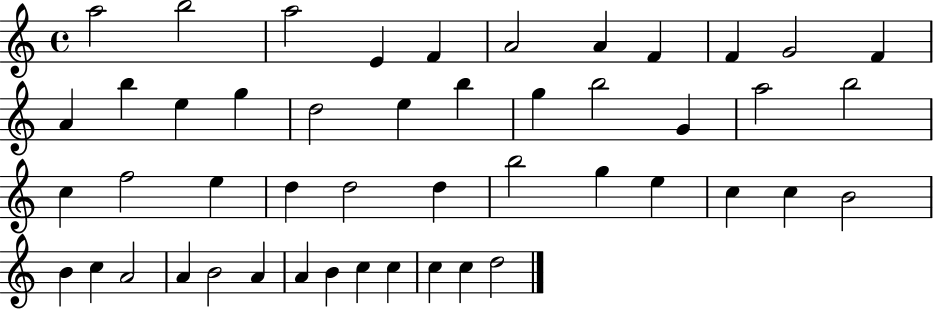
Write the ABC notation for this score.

X:1
T:
M:C
L:1/8
K:C
a4 b4 | a4 E2 F2 | A4 A2 F2 | F2 G4 F2 |
A2 b2 e2 g2 | d4 e2 b2 | g2 b4 G2 | a4 b4 |
c2 f4 e2 | d2 d4 d2 | b4 g2 e2 | c2 c2 B4 |
B2 c2 A4 | A2 B4 A2 | A2 B2 c2 c2 | c2 c2 d4 |]